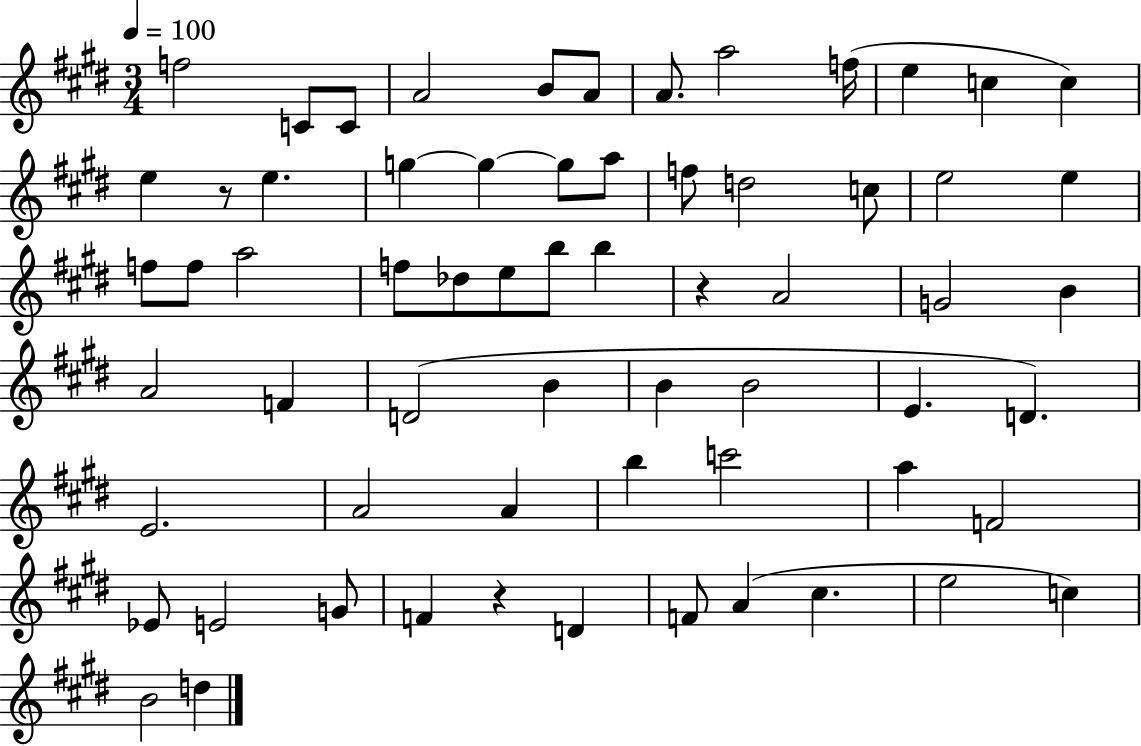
F5/h C4/e C4/e A4/h B4/e A4/e A4/e. A5/h F5/s E5/q C5/q C5/q E5/q R/e E5/q. G5/q G5/q G5/e A5/e F5/e D5/h C5/e E5/h E5/q F5/e F5/e A5/h F5/e Db5/e E5/e B5/e B5/q R/q A4/h G4/h B4/q A4/h F4/q D4/h B4/q B4/q B4/h E4/q. D4/q. E4/h. A4/h A4/q B5/q C6/h A5/q F4/h Eb4/e E4/h G4/e F4/q R/q D4/q F4/e A4/q C#5/q. E5/h C5/q B4/h D5/q